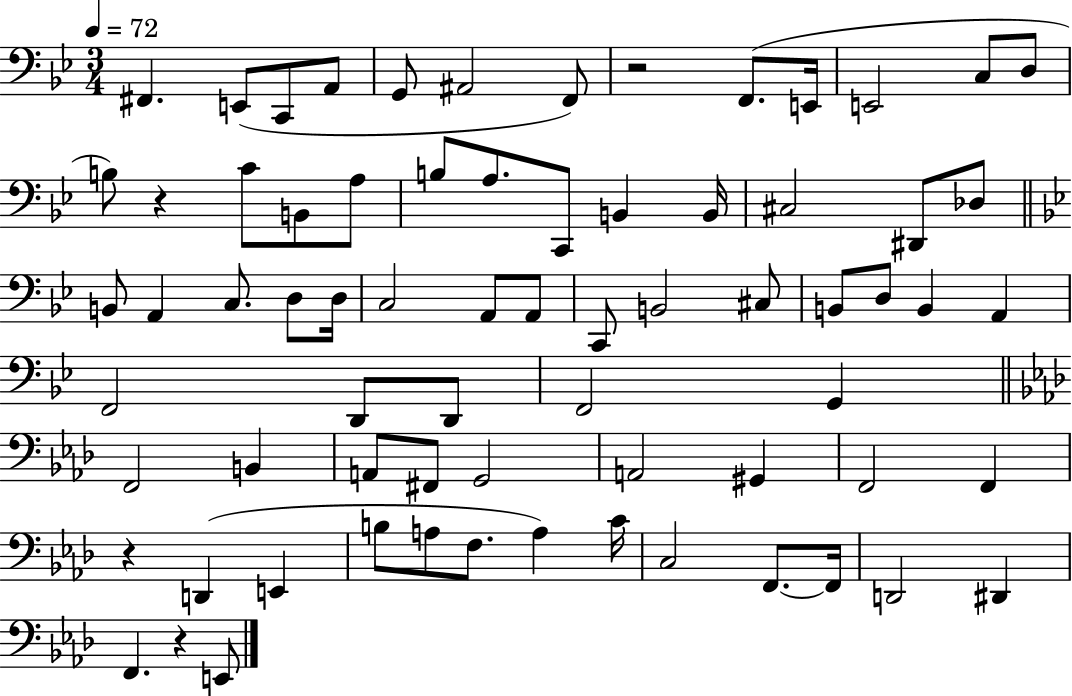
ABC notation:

X:1
T:
M:3/4
L:1/8
Q:1/4=72
K:Bb clef=bass
^F,,3 (=E,, C,, A,, | G,, ^A,,4 F,,) | z4 (F,,3/2 =E,,/2 | =E,,4 C, D, |
=B,) z2 C =B,, A, | =B, A,3/2 C,, =B,,2 =B,,/2 | ^C,4 ^D,, _D, ||
K:Bb clef=bass
=B,, A,,2 C,3/2 D, D,/2 | C,4 A,, A,, | C,, =B,,4 ^C, | =B,, D, =B,,2 A,,2 |
F,,4 D,, D,, | F,,4 G,,2 ||
K:Ab clef=bass
F,,4 =B,,2 | =A,, ^F,, G,,4 | =A,,4 ^G,,2 | F,,4 F,,2 |
z2 (=D,,2 =E,,2 | =B, =A, F,3/2 =A,2) C/2 | C,4 F,,3/2- F,,/2 | =D,,4 ^D,,2 |
F,,3 z2 =E,, |]